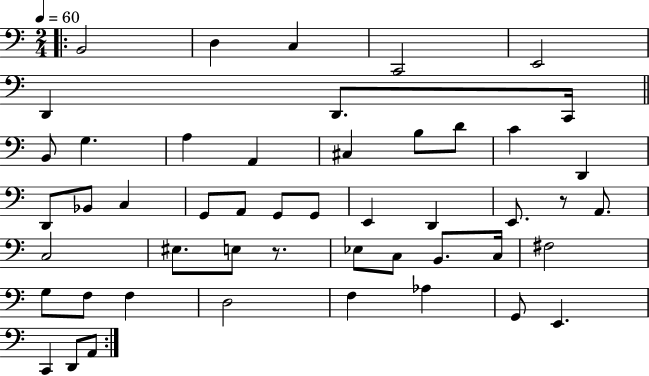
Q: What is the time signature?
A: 2/4